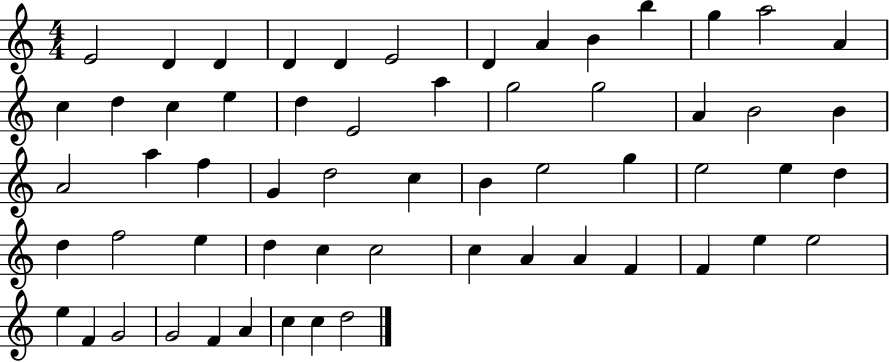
{
  \clef treble
  \numericTimeSignature
  \time 4/4
  \key c \major
  e'2 d'4 d'4 | d'4 d'4 e'2 | d'4 a'4 b'4 b''4 | g''4 a''2 a'4 | \break c''4 d''4 c''4 e''4 | d''4 e'2 a''4 | g''2 g''2 | a'4 b'2 b'4 | \break a'2 a''4 f''4 | g'4 d''2 c''4 | b'4 e''2 g''4 | e''2 e''4 d''4 | \break d''4 f''2 e''4 | d''4 c''4 c''2 | c''4 a'4 a'4 f'4 | f'4 e''4 e''2 | \break e''4 f'4 g'2 | g'2 f'4 a'4 | c''4 c''4 d''2 | \bar "|."
}